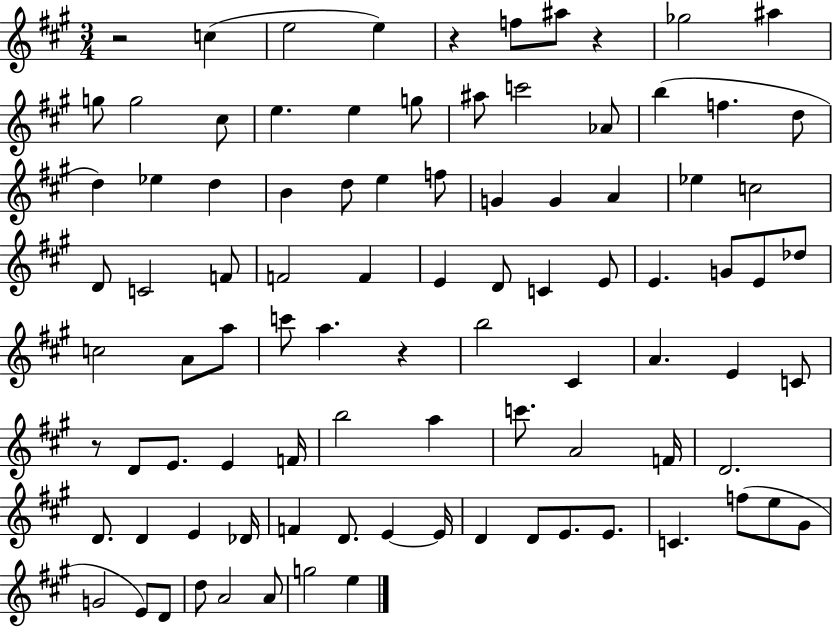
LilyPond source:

{
  \clef treble
  \numericTimeSignature
  \time 3/4
  \key a \major
  r2 c''4( | e''2 e''4) | r4 f''8 ais''8 r4 | ges''2 ais''4 | \break g''8 g''2 cis''8 | e''4. e''4 g''8 | ais''8 c'''2 aes'8 | b''4( f''4. d''8 | \break d''4) ees''4 d''4 | b'4 d''8 e''4 f''8 | g'4 g'4 a'4 | ees''4 c''2 | \break d'8 c'2 f'8 | f'2 f'4 | e'4 d'8 c'4 e'8 | e'4. g'8 e'8 des''8 | \break c''2 a'8 a''8 | c'''8 a''4. r4 | b''2 cis'4 | a'4. e'4 c'8 | \break r8 d'8 e'8. e'4 f'16 | b''2 a''4 | c'''8. a'2 f'16 | d'2. | \break d'8. d'4 e'4 des'16 | f'4 d'8. e'4~ e'16 | d'4 d'8 e'8. e'8. | c'4. f''8( e''8 gis'8 | \break g'2 e'8) d'8 | d''8 a'2 a'8 | g''2 e''4 | \bar "|."
}